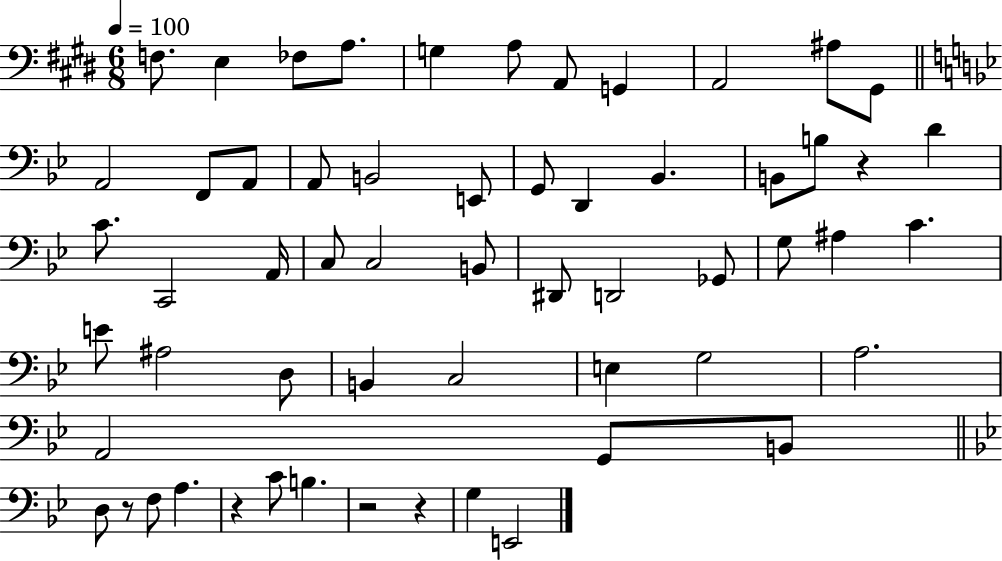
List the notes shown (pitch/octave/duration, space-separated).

F3/e. E3/q Fb3/e A3/e. G3/q A3/e A2/e G2/q A2/h A#3/e G#2/e A2/h F2/e A2/e A2/e B2/h E2/e G2/e D2/q Bb2/q. B2/e B3/e R/q D4/q C4/e. C2/h A2/s C3/e C3/h B2/e D#2/e D2/h Gb2/e G3/e A#3/q C4/q. E4/e A#3/h D3/e B2/q C3/h E3/q G3/h A3/h. A2/h G2/e B2/e D3/e R/e F3/e A3/q. R/q C4/e B3/q. R/h R/q G3/q E2/h